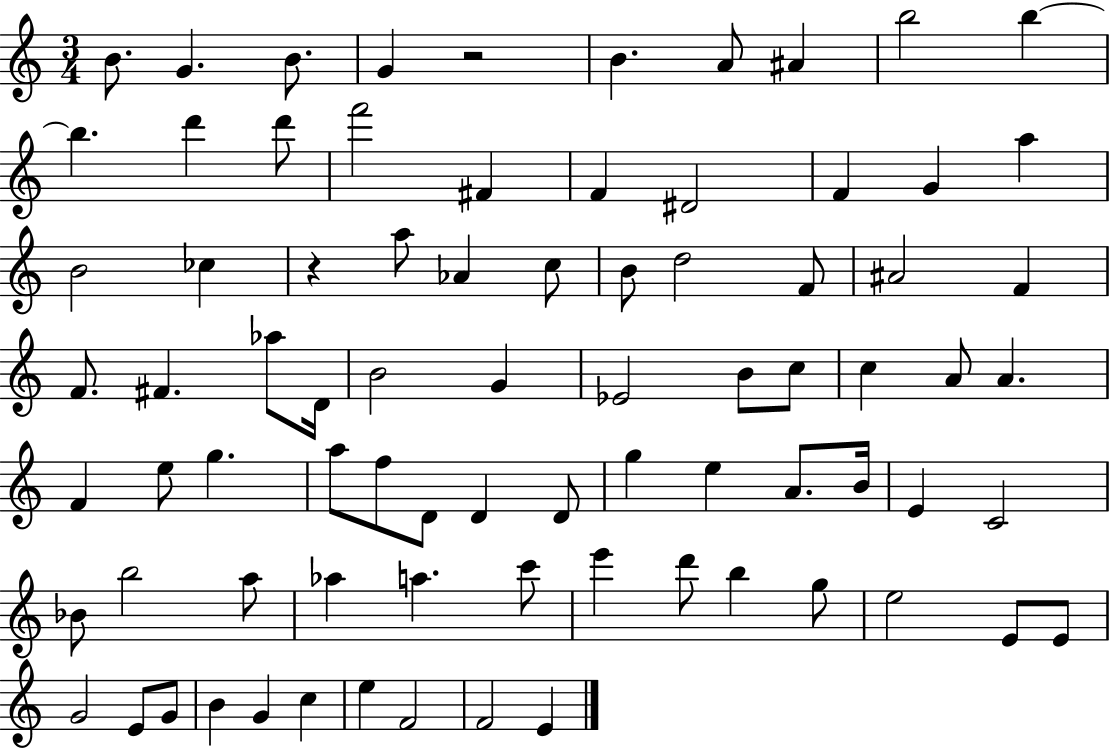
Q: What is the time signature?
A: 3/4